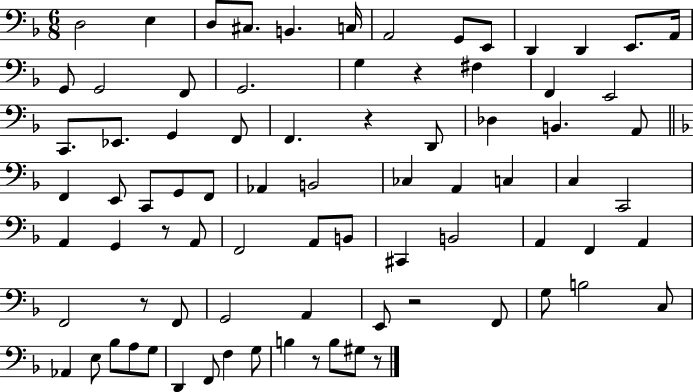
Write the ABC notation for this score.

X:1
T:
M:6/8
L:1/8
K:F clef=bass
D,4 E,2 | D, ^C,3/2 =B,,3 =C,/2 | A,,4 G,, E,, | D,,2 D,,2 E,,3/2 A,,/2 |
G,, G,,4 F,, | G,,6 | G,2 z2 ^F,2 | F,,2 E,,4 |
C,,3/2 _E,,3/2 G,,2 F,, | F,,3 z2 D,, | _D,2 =B,,3 A,, ||
K:F clef=bass
F,,2 E,, C,, G,, F,, | _A,,2 =B,,4 | _C,2 A,,2 =C,2 | C,2 C,,4 |
A,,2 G,,2 z A,, | F,,4 A,, =B,, | ^C,,2 =B,,4 | A,,2 F,,2 A,,2 |
F,,4 z F,, | G,,4 A,,2 | E,, z4 F,, | G, =B,4 C, |
_A,,2 E, B, =A, G, | D,,2 F,, F,2 G, | =B,2 z =B, ^G, z |]